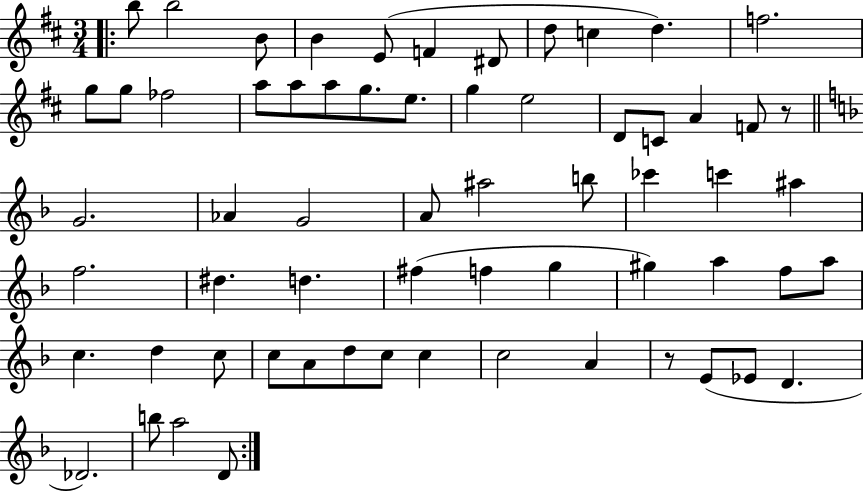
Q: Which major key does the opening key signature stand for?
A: D major